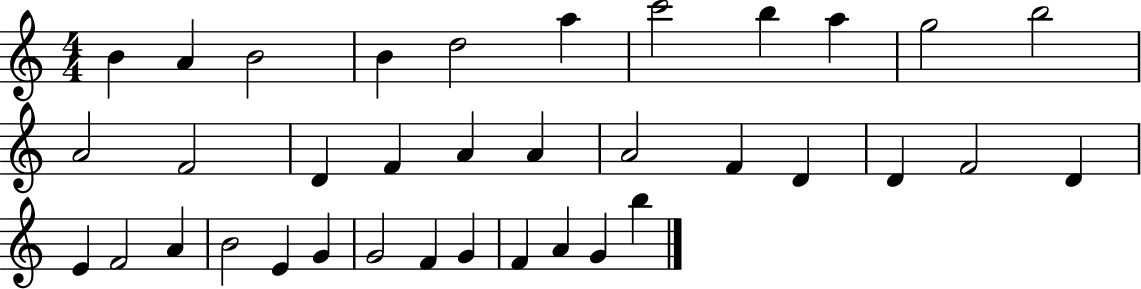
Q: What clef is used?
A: treble